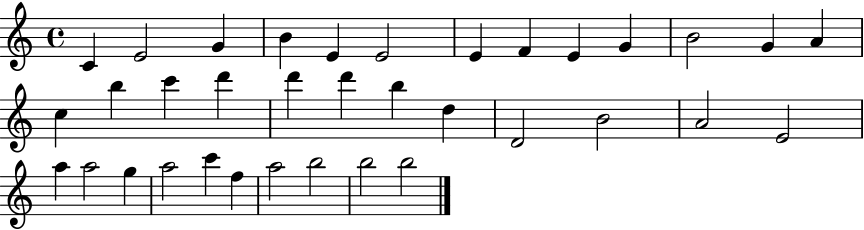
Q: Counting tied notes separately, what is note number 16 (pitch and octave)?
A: C6